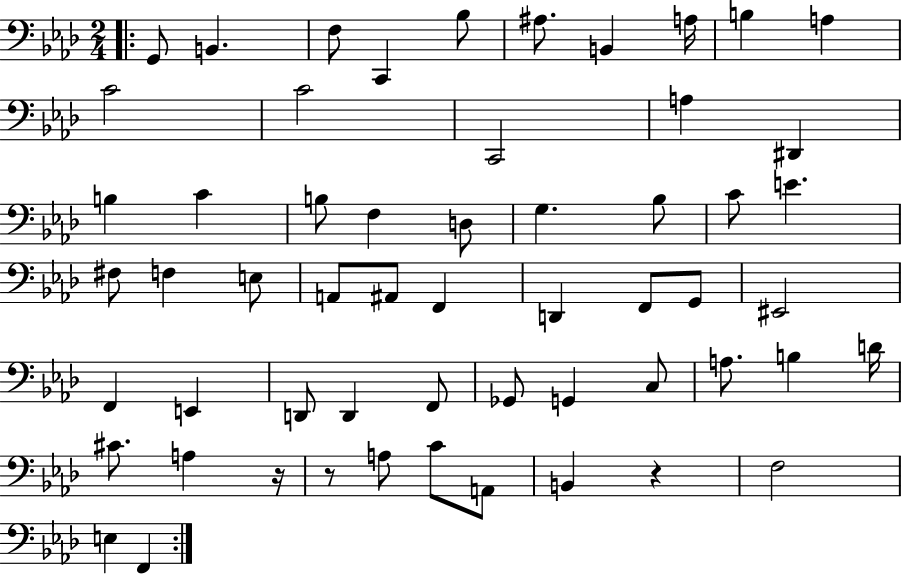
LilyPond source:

{
  \clef bass
  \numericTimeSignature
  \time 2/4
  \key aes \major
  \repeat volta 2 { \bar ".|:" g,8 b,4. | f8 c,4 bes8 | ais8. b,4 a16 | b4 a4 | \break c'2 | c'2 | c,2 | a4 dis,4 | \break b4 c'4 | b8 f4 d8 | g4. bes8 | c'8 e'4. | \break fis8 f4 e8 | a,8 ais,8 f,4 | d,4 f,8 g,8 | eis,2 | \break f,4 e,4 | d,8 d,4 f,8 | ges,8 g,4 c8 | a8. b4 d'16 | \break cis'8. a4 r16 | r8 a8 c'8 a,8 | b,4 r4 | f2 | \break e4 f,4 | }
}